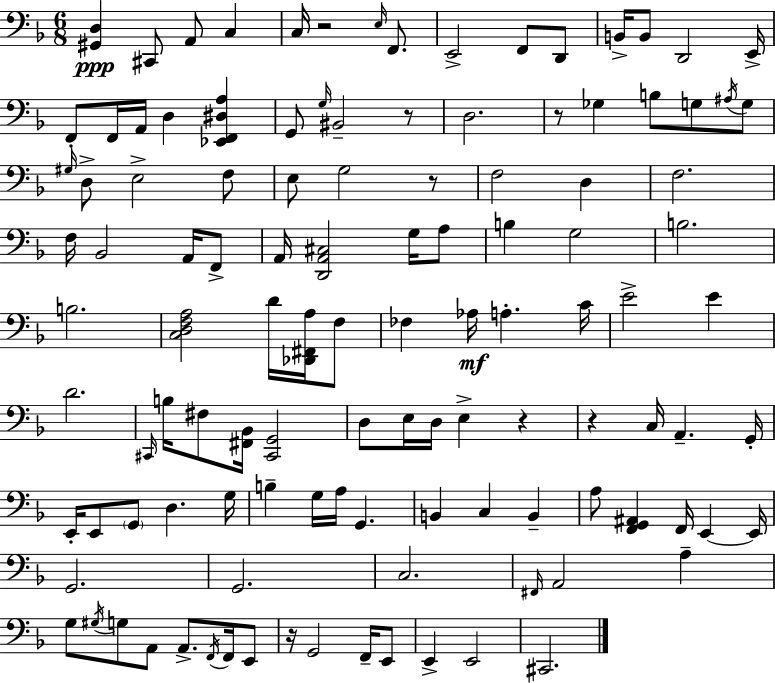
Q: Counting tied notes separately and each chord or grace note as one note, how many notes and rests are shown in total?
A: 116